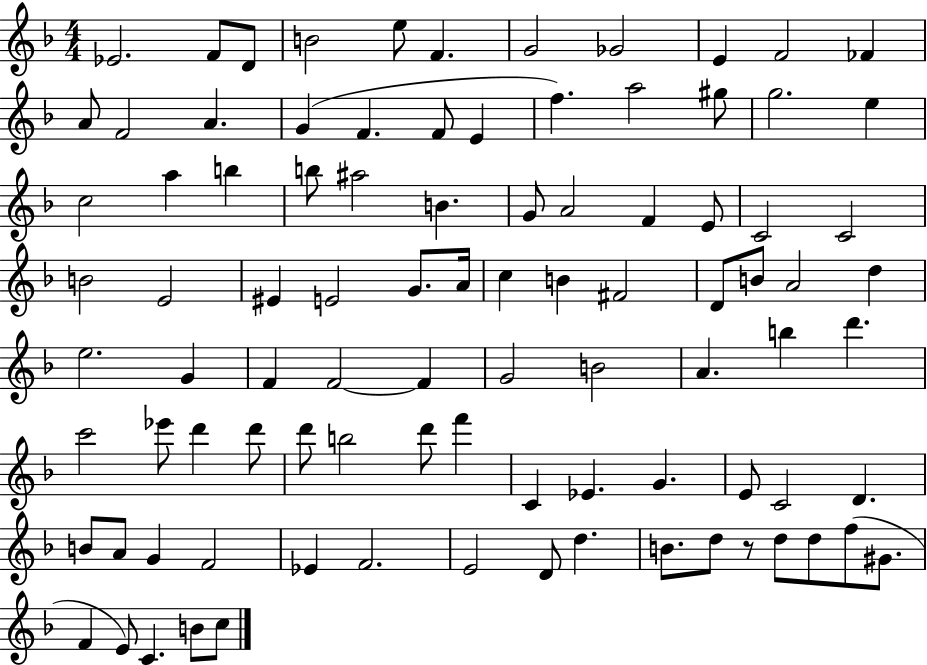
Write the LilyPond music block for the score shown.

{
  \clef treble
  \numericTimeSignature
  \time 4/4
  \key f \major
  ees'2. f'8 d'8 | b'2 e''8 f'4. | g'2 ges'2 | e'4 f'2 fes'4 | \break a'8 f'2 a'4. | g'4( f'4. f'8 e'4 | f''4.) a''2 gis''8 | g''2. e''4 | \break c''2 a''4 b''4 | b''8 ais''2 b'4. | g'8 a'2 f'4 e'8 | c'2 c'2 | \break b'2 e'2 | eis'4 e'2 g'8. a'16 | c''4 b'4 fis'2 | d'8 b'8 a'2 d''4 | \break e''2. g'4 | f'4 f'2~ f'4 | g'2 b'2 | a'4. b''4 d'''4. | \break c'''2 ees'''8 d'''4 d'''8 | d'''8 b''2 d'''8 f'''4 | c'4 ees'4. g'4. | e'8 c'2 d'4. | \break b'8 a'8 g'4 f'2 | ees'4 f'2. | e'2 d'8 d''4. | b'8. d''8 r8 d''8 d''8 f''8( gis'8. | \break f'4 e'8) c'4. b'8 c''8 | \bar "|."
}